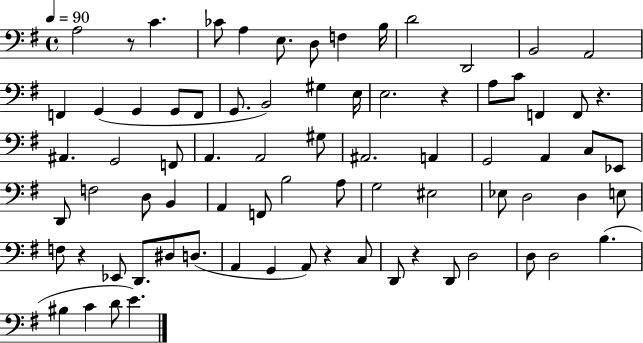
{
  \clef bass
  \time 4/4
  \defaultTimeSignature
  \key g \major
  \tempo 4 = 90
  a2 r8 c'4. | ces'8 a4 e8. d8 f4 b16 | d'2 d,2 | b,2 a,2 | \break f,4 g,4( g,4 g,8 f,8 | g,8. b,2) gis4 e16 | e2. r4 | a8 c'8 f,4 f,8 r4. | \break ais,4. g,2 f,8 | a,4. a,2 gis8 | ais,2. a,4 | g,2 a,4 c8 ees,8 | \break d,8 f2 d8 b,4 | a,4 f,8 b2 a8 | g2 eis2 | ees8 d2 d4 e8 | \break f8 r4 ees,8 d,8. dis8 d8.( | a,4 g,4 a,8) r4 c8 | d,8 r4 d,8 d2 | d8 d2 b4.( | \break bis4 c'4 d'8 e'4.) | \bar "|."
}